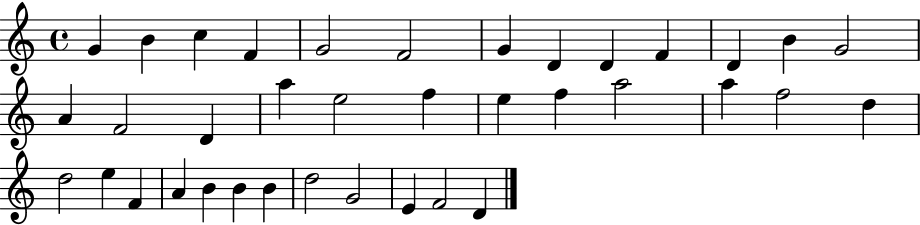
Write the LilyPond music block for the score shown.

{
  \clef treble
  \time 4/4
  \defaultTimeSignature
  \key c \major
  g'4 b'4 c''4 f'4 | g'2 f'2 | g'4 d'4 d'4 f'4 | d'4 b'4 g'2 | \break a'4 f'2 d'4 | a''4 e''2 f''4 | e''4 f''4 a''2 | a''4 f''2 d''4 | \break d''2 e''4 f'4 | a'4 b'4 b'4 b'4 | d''2 g'2 | e'4 f'2 d'4 | \break \bar "|."
}